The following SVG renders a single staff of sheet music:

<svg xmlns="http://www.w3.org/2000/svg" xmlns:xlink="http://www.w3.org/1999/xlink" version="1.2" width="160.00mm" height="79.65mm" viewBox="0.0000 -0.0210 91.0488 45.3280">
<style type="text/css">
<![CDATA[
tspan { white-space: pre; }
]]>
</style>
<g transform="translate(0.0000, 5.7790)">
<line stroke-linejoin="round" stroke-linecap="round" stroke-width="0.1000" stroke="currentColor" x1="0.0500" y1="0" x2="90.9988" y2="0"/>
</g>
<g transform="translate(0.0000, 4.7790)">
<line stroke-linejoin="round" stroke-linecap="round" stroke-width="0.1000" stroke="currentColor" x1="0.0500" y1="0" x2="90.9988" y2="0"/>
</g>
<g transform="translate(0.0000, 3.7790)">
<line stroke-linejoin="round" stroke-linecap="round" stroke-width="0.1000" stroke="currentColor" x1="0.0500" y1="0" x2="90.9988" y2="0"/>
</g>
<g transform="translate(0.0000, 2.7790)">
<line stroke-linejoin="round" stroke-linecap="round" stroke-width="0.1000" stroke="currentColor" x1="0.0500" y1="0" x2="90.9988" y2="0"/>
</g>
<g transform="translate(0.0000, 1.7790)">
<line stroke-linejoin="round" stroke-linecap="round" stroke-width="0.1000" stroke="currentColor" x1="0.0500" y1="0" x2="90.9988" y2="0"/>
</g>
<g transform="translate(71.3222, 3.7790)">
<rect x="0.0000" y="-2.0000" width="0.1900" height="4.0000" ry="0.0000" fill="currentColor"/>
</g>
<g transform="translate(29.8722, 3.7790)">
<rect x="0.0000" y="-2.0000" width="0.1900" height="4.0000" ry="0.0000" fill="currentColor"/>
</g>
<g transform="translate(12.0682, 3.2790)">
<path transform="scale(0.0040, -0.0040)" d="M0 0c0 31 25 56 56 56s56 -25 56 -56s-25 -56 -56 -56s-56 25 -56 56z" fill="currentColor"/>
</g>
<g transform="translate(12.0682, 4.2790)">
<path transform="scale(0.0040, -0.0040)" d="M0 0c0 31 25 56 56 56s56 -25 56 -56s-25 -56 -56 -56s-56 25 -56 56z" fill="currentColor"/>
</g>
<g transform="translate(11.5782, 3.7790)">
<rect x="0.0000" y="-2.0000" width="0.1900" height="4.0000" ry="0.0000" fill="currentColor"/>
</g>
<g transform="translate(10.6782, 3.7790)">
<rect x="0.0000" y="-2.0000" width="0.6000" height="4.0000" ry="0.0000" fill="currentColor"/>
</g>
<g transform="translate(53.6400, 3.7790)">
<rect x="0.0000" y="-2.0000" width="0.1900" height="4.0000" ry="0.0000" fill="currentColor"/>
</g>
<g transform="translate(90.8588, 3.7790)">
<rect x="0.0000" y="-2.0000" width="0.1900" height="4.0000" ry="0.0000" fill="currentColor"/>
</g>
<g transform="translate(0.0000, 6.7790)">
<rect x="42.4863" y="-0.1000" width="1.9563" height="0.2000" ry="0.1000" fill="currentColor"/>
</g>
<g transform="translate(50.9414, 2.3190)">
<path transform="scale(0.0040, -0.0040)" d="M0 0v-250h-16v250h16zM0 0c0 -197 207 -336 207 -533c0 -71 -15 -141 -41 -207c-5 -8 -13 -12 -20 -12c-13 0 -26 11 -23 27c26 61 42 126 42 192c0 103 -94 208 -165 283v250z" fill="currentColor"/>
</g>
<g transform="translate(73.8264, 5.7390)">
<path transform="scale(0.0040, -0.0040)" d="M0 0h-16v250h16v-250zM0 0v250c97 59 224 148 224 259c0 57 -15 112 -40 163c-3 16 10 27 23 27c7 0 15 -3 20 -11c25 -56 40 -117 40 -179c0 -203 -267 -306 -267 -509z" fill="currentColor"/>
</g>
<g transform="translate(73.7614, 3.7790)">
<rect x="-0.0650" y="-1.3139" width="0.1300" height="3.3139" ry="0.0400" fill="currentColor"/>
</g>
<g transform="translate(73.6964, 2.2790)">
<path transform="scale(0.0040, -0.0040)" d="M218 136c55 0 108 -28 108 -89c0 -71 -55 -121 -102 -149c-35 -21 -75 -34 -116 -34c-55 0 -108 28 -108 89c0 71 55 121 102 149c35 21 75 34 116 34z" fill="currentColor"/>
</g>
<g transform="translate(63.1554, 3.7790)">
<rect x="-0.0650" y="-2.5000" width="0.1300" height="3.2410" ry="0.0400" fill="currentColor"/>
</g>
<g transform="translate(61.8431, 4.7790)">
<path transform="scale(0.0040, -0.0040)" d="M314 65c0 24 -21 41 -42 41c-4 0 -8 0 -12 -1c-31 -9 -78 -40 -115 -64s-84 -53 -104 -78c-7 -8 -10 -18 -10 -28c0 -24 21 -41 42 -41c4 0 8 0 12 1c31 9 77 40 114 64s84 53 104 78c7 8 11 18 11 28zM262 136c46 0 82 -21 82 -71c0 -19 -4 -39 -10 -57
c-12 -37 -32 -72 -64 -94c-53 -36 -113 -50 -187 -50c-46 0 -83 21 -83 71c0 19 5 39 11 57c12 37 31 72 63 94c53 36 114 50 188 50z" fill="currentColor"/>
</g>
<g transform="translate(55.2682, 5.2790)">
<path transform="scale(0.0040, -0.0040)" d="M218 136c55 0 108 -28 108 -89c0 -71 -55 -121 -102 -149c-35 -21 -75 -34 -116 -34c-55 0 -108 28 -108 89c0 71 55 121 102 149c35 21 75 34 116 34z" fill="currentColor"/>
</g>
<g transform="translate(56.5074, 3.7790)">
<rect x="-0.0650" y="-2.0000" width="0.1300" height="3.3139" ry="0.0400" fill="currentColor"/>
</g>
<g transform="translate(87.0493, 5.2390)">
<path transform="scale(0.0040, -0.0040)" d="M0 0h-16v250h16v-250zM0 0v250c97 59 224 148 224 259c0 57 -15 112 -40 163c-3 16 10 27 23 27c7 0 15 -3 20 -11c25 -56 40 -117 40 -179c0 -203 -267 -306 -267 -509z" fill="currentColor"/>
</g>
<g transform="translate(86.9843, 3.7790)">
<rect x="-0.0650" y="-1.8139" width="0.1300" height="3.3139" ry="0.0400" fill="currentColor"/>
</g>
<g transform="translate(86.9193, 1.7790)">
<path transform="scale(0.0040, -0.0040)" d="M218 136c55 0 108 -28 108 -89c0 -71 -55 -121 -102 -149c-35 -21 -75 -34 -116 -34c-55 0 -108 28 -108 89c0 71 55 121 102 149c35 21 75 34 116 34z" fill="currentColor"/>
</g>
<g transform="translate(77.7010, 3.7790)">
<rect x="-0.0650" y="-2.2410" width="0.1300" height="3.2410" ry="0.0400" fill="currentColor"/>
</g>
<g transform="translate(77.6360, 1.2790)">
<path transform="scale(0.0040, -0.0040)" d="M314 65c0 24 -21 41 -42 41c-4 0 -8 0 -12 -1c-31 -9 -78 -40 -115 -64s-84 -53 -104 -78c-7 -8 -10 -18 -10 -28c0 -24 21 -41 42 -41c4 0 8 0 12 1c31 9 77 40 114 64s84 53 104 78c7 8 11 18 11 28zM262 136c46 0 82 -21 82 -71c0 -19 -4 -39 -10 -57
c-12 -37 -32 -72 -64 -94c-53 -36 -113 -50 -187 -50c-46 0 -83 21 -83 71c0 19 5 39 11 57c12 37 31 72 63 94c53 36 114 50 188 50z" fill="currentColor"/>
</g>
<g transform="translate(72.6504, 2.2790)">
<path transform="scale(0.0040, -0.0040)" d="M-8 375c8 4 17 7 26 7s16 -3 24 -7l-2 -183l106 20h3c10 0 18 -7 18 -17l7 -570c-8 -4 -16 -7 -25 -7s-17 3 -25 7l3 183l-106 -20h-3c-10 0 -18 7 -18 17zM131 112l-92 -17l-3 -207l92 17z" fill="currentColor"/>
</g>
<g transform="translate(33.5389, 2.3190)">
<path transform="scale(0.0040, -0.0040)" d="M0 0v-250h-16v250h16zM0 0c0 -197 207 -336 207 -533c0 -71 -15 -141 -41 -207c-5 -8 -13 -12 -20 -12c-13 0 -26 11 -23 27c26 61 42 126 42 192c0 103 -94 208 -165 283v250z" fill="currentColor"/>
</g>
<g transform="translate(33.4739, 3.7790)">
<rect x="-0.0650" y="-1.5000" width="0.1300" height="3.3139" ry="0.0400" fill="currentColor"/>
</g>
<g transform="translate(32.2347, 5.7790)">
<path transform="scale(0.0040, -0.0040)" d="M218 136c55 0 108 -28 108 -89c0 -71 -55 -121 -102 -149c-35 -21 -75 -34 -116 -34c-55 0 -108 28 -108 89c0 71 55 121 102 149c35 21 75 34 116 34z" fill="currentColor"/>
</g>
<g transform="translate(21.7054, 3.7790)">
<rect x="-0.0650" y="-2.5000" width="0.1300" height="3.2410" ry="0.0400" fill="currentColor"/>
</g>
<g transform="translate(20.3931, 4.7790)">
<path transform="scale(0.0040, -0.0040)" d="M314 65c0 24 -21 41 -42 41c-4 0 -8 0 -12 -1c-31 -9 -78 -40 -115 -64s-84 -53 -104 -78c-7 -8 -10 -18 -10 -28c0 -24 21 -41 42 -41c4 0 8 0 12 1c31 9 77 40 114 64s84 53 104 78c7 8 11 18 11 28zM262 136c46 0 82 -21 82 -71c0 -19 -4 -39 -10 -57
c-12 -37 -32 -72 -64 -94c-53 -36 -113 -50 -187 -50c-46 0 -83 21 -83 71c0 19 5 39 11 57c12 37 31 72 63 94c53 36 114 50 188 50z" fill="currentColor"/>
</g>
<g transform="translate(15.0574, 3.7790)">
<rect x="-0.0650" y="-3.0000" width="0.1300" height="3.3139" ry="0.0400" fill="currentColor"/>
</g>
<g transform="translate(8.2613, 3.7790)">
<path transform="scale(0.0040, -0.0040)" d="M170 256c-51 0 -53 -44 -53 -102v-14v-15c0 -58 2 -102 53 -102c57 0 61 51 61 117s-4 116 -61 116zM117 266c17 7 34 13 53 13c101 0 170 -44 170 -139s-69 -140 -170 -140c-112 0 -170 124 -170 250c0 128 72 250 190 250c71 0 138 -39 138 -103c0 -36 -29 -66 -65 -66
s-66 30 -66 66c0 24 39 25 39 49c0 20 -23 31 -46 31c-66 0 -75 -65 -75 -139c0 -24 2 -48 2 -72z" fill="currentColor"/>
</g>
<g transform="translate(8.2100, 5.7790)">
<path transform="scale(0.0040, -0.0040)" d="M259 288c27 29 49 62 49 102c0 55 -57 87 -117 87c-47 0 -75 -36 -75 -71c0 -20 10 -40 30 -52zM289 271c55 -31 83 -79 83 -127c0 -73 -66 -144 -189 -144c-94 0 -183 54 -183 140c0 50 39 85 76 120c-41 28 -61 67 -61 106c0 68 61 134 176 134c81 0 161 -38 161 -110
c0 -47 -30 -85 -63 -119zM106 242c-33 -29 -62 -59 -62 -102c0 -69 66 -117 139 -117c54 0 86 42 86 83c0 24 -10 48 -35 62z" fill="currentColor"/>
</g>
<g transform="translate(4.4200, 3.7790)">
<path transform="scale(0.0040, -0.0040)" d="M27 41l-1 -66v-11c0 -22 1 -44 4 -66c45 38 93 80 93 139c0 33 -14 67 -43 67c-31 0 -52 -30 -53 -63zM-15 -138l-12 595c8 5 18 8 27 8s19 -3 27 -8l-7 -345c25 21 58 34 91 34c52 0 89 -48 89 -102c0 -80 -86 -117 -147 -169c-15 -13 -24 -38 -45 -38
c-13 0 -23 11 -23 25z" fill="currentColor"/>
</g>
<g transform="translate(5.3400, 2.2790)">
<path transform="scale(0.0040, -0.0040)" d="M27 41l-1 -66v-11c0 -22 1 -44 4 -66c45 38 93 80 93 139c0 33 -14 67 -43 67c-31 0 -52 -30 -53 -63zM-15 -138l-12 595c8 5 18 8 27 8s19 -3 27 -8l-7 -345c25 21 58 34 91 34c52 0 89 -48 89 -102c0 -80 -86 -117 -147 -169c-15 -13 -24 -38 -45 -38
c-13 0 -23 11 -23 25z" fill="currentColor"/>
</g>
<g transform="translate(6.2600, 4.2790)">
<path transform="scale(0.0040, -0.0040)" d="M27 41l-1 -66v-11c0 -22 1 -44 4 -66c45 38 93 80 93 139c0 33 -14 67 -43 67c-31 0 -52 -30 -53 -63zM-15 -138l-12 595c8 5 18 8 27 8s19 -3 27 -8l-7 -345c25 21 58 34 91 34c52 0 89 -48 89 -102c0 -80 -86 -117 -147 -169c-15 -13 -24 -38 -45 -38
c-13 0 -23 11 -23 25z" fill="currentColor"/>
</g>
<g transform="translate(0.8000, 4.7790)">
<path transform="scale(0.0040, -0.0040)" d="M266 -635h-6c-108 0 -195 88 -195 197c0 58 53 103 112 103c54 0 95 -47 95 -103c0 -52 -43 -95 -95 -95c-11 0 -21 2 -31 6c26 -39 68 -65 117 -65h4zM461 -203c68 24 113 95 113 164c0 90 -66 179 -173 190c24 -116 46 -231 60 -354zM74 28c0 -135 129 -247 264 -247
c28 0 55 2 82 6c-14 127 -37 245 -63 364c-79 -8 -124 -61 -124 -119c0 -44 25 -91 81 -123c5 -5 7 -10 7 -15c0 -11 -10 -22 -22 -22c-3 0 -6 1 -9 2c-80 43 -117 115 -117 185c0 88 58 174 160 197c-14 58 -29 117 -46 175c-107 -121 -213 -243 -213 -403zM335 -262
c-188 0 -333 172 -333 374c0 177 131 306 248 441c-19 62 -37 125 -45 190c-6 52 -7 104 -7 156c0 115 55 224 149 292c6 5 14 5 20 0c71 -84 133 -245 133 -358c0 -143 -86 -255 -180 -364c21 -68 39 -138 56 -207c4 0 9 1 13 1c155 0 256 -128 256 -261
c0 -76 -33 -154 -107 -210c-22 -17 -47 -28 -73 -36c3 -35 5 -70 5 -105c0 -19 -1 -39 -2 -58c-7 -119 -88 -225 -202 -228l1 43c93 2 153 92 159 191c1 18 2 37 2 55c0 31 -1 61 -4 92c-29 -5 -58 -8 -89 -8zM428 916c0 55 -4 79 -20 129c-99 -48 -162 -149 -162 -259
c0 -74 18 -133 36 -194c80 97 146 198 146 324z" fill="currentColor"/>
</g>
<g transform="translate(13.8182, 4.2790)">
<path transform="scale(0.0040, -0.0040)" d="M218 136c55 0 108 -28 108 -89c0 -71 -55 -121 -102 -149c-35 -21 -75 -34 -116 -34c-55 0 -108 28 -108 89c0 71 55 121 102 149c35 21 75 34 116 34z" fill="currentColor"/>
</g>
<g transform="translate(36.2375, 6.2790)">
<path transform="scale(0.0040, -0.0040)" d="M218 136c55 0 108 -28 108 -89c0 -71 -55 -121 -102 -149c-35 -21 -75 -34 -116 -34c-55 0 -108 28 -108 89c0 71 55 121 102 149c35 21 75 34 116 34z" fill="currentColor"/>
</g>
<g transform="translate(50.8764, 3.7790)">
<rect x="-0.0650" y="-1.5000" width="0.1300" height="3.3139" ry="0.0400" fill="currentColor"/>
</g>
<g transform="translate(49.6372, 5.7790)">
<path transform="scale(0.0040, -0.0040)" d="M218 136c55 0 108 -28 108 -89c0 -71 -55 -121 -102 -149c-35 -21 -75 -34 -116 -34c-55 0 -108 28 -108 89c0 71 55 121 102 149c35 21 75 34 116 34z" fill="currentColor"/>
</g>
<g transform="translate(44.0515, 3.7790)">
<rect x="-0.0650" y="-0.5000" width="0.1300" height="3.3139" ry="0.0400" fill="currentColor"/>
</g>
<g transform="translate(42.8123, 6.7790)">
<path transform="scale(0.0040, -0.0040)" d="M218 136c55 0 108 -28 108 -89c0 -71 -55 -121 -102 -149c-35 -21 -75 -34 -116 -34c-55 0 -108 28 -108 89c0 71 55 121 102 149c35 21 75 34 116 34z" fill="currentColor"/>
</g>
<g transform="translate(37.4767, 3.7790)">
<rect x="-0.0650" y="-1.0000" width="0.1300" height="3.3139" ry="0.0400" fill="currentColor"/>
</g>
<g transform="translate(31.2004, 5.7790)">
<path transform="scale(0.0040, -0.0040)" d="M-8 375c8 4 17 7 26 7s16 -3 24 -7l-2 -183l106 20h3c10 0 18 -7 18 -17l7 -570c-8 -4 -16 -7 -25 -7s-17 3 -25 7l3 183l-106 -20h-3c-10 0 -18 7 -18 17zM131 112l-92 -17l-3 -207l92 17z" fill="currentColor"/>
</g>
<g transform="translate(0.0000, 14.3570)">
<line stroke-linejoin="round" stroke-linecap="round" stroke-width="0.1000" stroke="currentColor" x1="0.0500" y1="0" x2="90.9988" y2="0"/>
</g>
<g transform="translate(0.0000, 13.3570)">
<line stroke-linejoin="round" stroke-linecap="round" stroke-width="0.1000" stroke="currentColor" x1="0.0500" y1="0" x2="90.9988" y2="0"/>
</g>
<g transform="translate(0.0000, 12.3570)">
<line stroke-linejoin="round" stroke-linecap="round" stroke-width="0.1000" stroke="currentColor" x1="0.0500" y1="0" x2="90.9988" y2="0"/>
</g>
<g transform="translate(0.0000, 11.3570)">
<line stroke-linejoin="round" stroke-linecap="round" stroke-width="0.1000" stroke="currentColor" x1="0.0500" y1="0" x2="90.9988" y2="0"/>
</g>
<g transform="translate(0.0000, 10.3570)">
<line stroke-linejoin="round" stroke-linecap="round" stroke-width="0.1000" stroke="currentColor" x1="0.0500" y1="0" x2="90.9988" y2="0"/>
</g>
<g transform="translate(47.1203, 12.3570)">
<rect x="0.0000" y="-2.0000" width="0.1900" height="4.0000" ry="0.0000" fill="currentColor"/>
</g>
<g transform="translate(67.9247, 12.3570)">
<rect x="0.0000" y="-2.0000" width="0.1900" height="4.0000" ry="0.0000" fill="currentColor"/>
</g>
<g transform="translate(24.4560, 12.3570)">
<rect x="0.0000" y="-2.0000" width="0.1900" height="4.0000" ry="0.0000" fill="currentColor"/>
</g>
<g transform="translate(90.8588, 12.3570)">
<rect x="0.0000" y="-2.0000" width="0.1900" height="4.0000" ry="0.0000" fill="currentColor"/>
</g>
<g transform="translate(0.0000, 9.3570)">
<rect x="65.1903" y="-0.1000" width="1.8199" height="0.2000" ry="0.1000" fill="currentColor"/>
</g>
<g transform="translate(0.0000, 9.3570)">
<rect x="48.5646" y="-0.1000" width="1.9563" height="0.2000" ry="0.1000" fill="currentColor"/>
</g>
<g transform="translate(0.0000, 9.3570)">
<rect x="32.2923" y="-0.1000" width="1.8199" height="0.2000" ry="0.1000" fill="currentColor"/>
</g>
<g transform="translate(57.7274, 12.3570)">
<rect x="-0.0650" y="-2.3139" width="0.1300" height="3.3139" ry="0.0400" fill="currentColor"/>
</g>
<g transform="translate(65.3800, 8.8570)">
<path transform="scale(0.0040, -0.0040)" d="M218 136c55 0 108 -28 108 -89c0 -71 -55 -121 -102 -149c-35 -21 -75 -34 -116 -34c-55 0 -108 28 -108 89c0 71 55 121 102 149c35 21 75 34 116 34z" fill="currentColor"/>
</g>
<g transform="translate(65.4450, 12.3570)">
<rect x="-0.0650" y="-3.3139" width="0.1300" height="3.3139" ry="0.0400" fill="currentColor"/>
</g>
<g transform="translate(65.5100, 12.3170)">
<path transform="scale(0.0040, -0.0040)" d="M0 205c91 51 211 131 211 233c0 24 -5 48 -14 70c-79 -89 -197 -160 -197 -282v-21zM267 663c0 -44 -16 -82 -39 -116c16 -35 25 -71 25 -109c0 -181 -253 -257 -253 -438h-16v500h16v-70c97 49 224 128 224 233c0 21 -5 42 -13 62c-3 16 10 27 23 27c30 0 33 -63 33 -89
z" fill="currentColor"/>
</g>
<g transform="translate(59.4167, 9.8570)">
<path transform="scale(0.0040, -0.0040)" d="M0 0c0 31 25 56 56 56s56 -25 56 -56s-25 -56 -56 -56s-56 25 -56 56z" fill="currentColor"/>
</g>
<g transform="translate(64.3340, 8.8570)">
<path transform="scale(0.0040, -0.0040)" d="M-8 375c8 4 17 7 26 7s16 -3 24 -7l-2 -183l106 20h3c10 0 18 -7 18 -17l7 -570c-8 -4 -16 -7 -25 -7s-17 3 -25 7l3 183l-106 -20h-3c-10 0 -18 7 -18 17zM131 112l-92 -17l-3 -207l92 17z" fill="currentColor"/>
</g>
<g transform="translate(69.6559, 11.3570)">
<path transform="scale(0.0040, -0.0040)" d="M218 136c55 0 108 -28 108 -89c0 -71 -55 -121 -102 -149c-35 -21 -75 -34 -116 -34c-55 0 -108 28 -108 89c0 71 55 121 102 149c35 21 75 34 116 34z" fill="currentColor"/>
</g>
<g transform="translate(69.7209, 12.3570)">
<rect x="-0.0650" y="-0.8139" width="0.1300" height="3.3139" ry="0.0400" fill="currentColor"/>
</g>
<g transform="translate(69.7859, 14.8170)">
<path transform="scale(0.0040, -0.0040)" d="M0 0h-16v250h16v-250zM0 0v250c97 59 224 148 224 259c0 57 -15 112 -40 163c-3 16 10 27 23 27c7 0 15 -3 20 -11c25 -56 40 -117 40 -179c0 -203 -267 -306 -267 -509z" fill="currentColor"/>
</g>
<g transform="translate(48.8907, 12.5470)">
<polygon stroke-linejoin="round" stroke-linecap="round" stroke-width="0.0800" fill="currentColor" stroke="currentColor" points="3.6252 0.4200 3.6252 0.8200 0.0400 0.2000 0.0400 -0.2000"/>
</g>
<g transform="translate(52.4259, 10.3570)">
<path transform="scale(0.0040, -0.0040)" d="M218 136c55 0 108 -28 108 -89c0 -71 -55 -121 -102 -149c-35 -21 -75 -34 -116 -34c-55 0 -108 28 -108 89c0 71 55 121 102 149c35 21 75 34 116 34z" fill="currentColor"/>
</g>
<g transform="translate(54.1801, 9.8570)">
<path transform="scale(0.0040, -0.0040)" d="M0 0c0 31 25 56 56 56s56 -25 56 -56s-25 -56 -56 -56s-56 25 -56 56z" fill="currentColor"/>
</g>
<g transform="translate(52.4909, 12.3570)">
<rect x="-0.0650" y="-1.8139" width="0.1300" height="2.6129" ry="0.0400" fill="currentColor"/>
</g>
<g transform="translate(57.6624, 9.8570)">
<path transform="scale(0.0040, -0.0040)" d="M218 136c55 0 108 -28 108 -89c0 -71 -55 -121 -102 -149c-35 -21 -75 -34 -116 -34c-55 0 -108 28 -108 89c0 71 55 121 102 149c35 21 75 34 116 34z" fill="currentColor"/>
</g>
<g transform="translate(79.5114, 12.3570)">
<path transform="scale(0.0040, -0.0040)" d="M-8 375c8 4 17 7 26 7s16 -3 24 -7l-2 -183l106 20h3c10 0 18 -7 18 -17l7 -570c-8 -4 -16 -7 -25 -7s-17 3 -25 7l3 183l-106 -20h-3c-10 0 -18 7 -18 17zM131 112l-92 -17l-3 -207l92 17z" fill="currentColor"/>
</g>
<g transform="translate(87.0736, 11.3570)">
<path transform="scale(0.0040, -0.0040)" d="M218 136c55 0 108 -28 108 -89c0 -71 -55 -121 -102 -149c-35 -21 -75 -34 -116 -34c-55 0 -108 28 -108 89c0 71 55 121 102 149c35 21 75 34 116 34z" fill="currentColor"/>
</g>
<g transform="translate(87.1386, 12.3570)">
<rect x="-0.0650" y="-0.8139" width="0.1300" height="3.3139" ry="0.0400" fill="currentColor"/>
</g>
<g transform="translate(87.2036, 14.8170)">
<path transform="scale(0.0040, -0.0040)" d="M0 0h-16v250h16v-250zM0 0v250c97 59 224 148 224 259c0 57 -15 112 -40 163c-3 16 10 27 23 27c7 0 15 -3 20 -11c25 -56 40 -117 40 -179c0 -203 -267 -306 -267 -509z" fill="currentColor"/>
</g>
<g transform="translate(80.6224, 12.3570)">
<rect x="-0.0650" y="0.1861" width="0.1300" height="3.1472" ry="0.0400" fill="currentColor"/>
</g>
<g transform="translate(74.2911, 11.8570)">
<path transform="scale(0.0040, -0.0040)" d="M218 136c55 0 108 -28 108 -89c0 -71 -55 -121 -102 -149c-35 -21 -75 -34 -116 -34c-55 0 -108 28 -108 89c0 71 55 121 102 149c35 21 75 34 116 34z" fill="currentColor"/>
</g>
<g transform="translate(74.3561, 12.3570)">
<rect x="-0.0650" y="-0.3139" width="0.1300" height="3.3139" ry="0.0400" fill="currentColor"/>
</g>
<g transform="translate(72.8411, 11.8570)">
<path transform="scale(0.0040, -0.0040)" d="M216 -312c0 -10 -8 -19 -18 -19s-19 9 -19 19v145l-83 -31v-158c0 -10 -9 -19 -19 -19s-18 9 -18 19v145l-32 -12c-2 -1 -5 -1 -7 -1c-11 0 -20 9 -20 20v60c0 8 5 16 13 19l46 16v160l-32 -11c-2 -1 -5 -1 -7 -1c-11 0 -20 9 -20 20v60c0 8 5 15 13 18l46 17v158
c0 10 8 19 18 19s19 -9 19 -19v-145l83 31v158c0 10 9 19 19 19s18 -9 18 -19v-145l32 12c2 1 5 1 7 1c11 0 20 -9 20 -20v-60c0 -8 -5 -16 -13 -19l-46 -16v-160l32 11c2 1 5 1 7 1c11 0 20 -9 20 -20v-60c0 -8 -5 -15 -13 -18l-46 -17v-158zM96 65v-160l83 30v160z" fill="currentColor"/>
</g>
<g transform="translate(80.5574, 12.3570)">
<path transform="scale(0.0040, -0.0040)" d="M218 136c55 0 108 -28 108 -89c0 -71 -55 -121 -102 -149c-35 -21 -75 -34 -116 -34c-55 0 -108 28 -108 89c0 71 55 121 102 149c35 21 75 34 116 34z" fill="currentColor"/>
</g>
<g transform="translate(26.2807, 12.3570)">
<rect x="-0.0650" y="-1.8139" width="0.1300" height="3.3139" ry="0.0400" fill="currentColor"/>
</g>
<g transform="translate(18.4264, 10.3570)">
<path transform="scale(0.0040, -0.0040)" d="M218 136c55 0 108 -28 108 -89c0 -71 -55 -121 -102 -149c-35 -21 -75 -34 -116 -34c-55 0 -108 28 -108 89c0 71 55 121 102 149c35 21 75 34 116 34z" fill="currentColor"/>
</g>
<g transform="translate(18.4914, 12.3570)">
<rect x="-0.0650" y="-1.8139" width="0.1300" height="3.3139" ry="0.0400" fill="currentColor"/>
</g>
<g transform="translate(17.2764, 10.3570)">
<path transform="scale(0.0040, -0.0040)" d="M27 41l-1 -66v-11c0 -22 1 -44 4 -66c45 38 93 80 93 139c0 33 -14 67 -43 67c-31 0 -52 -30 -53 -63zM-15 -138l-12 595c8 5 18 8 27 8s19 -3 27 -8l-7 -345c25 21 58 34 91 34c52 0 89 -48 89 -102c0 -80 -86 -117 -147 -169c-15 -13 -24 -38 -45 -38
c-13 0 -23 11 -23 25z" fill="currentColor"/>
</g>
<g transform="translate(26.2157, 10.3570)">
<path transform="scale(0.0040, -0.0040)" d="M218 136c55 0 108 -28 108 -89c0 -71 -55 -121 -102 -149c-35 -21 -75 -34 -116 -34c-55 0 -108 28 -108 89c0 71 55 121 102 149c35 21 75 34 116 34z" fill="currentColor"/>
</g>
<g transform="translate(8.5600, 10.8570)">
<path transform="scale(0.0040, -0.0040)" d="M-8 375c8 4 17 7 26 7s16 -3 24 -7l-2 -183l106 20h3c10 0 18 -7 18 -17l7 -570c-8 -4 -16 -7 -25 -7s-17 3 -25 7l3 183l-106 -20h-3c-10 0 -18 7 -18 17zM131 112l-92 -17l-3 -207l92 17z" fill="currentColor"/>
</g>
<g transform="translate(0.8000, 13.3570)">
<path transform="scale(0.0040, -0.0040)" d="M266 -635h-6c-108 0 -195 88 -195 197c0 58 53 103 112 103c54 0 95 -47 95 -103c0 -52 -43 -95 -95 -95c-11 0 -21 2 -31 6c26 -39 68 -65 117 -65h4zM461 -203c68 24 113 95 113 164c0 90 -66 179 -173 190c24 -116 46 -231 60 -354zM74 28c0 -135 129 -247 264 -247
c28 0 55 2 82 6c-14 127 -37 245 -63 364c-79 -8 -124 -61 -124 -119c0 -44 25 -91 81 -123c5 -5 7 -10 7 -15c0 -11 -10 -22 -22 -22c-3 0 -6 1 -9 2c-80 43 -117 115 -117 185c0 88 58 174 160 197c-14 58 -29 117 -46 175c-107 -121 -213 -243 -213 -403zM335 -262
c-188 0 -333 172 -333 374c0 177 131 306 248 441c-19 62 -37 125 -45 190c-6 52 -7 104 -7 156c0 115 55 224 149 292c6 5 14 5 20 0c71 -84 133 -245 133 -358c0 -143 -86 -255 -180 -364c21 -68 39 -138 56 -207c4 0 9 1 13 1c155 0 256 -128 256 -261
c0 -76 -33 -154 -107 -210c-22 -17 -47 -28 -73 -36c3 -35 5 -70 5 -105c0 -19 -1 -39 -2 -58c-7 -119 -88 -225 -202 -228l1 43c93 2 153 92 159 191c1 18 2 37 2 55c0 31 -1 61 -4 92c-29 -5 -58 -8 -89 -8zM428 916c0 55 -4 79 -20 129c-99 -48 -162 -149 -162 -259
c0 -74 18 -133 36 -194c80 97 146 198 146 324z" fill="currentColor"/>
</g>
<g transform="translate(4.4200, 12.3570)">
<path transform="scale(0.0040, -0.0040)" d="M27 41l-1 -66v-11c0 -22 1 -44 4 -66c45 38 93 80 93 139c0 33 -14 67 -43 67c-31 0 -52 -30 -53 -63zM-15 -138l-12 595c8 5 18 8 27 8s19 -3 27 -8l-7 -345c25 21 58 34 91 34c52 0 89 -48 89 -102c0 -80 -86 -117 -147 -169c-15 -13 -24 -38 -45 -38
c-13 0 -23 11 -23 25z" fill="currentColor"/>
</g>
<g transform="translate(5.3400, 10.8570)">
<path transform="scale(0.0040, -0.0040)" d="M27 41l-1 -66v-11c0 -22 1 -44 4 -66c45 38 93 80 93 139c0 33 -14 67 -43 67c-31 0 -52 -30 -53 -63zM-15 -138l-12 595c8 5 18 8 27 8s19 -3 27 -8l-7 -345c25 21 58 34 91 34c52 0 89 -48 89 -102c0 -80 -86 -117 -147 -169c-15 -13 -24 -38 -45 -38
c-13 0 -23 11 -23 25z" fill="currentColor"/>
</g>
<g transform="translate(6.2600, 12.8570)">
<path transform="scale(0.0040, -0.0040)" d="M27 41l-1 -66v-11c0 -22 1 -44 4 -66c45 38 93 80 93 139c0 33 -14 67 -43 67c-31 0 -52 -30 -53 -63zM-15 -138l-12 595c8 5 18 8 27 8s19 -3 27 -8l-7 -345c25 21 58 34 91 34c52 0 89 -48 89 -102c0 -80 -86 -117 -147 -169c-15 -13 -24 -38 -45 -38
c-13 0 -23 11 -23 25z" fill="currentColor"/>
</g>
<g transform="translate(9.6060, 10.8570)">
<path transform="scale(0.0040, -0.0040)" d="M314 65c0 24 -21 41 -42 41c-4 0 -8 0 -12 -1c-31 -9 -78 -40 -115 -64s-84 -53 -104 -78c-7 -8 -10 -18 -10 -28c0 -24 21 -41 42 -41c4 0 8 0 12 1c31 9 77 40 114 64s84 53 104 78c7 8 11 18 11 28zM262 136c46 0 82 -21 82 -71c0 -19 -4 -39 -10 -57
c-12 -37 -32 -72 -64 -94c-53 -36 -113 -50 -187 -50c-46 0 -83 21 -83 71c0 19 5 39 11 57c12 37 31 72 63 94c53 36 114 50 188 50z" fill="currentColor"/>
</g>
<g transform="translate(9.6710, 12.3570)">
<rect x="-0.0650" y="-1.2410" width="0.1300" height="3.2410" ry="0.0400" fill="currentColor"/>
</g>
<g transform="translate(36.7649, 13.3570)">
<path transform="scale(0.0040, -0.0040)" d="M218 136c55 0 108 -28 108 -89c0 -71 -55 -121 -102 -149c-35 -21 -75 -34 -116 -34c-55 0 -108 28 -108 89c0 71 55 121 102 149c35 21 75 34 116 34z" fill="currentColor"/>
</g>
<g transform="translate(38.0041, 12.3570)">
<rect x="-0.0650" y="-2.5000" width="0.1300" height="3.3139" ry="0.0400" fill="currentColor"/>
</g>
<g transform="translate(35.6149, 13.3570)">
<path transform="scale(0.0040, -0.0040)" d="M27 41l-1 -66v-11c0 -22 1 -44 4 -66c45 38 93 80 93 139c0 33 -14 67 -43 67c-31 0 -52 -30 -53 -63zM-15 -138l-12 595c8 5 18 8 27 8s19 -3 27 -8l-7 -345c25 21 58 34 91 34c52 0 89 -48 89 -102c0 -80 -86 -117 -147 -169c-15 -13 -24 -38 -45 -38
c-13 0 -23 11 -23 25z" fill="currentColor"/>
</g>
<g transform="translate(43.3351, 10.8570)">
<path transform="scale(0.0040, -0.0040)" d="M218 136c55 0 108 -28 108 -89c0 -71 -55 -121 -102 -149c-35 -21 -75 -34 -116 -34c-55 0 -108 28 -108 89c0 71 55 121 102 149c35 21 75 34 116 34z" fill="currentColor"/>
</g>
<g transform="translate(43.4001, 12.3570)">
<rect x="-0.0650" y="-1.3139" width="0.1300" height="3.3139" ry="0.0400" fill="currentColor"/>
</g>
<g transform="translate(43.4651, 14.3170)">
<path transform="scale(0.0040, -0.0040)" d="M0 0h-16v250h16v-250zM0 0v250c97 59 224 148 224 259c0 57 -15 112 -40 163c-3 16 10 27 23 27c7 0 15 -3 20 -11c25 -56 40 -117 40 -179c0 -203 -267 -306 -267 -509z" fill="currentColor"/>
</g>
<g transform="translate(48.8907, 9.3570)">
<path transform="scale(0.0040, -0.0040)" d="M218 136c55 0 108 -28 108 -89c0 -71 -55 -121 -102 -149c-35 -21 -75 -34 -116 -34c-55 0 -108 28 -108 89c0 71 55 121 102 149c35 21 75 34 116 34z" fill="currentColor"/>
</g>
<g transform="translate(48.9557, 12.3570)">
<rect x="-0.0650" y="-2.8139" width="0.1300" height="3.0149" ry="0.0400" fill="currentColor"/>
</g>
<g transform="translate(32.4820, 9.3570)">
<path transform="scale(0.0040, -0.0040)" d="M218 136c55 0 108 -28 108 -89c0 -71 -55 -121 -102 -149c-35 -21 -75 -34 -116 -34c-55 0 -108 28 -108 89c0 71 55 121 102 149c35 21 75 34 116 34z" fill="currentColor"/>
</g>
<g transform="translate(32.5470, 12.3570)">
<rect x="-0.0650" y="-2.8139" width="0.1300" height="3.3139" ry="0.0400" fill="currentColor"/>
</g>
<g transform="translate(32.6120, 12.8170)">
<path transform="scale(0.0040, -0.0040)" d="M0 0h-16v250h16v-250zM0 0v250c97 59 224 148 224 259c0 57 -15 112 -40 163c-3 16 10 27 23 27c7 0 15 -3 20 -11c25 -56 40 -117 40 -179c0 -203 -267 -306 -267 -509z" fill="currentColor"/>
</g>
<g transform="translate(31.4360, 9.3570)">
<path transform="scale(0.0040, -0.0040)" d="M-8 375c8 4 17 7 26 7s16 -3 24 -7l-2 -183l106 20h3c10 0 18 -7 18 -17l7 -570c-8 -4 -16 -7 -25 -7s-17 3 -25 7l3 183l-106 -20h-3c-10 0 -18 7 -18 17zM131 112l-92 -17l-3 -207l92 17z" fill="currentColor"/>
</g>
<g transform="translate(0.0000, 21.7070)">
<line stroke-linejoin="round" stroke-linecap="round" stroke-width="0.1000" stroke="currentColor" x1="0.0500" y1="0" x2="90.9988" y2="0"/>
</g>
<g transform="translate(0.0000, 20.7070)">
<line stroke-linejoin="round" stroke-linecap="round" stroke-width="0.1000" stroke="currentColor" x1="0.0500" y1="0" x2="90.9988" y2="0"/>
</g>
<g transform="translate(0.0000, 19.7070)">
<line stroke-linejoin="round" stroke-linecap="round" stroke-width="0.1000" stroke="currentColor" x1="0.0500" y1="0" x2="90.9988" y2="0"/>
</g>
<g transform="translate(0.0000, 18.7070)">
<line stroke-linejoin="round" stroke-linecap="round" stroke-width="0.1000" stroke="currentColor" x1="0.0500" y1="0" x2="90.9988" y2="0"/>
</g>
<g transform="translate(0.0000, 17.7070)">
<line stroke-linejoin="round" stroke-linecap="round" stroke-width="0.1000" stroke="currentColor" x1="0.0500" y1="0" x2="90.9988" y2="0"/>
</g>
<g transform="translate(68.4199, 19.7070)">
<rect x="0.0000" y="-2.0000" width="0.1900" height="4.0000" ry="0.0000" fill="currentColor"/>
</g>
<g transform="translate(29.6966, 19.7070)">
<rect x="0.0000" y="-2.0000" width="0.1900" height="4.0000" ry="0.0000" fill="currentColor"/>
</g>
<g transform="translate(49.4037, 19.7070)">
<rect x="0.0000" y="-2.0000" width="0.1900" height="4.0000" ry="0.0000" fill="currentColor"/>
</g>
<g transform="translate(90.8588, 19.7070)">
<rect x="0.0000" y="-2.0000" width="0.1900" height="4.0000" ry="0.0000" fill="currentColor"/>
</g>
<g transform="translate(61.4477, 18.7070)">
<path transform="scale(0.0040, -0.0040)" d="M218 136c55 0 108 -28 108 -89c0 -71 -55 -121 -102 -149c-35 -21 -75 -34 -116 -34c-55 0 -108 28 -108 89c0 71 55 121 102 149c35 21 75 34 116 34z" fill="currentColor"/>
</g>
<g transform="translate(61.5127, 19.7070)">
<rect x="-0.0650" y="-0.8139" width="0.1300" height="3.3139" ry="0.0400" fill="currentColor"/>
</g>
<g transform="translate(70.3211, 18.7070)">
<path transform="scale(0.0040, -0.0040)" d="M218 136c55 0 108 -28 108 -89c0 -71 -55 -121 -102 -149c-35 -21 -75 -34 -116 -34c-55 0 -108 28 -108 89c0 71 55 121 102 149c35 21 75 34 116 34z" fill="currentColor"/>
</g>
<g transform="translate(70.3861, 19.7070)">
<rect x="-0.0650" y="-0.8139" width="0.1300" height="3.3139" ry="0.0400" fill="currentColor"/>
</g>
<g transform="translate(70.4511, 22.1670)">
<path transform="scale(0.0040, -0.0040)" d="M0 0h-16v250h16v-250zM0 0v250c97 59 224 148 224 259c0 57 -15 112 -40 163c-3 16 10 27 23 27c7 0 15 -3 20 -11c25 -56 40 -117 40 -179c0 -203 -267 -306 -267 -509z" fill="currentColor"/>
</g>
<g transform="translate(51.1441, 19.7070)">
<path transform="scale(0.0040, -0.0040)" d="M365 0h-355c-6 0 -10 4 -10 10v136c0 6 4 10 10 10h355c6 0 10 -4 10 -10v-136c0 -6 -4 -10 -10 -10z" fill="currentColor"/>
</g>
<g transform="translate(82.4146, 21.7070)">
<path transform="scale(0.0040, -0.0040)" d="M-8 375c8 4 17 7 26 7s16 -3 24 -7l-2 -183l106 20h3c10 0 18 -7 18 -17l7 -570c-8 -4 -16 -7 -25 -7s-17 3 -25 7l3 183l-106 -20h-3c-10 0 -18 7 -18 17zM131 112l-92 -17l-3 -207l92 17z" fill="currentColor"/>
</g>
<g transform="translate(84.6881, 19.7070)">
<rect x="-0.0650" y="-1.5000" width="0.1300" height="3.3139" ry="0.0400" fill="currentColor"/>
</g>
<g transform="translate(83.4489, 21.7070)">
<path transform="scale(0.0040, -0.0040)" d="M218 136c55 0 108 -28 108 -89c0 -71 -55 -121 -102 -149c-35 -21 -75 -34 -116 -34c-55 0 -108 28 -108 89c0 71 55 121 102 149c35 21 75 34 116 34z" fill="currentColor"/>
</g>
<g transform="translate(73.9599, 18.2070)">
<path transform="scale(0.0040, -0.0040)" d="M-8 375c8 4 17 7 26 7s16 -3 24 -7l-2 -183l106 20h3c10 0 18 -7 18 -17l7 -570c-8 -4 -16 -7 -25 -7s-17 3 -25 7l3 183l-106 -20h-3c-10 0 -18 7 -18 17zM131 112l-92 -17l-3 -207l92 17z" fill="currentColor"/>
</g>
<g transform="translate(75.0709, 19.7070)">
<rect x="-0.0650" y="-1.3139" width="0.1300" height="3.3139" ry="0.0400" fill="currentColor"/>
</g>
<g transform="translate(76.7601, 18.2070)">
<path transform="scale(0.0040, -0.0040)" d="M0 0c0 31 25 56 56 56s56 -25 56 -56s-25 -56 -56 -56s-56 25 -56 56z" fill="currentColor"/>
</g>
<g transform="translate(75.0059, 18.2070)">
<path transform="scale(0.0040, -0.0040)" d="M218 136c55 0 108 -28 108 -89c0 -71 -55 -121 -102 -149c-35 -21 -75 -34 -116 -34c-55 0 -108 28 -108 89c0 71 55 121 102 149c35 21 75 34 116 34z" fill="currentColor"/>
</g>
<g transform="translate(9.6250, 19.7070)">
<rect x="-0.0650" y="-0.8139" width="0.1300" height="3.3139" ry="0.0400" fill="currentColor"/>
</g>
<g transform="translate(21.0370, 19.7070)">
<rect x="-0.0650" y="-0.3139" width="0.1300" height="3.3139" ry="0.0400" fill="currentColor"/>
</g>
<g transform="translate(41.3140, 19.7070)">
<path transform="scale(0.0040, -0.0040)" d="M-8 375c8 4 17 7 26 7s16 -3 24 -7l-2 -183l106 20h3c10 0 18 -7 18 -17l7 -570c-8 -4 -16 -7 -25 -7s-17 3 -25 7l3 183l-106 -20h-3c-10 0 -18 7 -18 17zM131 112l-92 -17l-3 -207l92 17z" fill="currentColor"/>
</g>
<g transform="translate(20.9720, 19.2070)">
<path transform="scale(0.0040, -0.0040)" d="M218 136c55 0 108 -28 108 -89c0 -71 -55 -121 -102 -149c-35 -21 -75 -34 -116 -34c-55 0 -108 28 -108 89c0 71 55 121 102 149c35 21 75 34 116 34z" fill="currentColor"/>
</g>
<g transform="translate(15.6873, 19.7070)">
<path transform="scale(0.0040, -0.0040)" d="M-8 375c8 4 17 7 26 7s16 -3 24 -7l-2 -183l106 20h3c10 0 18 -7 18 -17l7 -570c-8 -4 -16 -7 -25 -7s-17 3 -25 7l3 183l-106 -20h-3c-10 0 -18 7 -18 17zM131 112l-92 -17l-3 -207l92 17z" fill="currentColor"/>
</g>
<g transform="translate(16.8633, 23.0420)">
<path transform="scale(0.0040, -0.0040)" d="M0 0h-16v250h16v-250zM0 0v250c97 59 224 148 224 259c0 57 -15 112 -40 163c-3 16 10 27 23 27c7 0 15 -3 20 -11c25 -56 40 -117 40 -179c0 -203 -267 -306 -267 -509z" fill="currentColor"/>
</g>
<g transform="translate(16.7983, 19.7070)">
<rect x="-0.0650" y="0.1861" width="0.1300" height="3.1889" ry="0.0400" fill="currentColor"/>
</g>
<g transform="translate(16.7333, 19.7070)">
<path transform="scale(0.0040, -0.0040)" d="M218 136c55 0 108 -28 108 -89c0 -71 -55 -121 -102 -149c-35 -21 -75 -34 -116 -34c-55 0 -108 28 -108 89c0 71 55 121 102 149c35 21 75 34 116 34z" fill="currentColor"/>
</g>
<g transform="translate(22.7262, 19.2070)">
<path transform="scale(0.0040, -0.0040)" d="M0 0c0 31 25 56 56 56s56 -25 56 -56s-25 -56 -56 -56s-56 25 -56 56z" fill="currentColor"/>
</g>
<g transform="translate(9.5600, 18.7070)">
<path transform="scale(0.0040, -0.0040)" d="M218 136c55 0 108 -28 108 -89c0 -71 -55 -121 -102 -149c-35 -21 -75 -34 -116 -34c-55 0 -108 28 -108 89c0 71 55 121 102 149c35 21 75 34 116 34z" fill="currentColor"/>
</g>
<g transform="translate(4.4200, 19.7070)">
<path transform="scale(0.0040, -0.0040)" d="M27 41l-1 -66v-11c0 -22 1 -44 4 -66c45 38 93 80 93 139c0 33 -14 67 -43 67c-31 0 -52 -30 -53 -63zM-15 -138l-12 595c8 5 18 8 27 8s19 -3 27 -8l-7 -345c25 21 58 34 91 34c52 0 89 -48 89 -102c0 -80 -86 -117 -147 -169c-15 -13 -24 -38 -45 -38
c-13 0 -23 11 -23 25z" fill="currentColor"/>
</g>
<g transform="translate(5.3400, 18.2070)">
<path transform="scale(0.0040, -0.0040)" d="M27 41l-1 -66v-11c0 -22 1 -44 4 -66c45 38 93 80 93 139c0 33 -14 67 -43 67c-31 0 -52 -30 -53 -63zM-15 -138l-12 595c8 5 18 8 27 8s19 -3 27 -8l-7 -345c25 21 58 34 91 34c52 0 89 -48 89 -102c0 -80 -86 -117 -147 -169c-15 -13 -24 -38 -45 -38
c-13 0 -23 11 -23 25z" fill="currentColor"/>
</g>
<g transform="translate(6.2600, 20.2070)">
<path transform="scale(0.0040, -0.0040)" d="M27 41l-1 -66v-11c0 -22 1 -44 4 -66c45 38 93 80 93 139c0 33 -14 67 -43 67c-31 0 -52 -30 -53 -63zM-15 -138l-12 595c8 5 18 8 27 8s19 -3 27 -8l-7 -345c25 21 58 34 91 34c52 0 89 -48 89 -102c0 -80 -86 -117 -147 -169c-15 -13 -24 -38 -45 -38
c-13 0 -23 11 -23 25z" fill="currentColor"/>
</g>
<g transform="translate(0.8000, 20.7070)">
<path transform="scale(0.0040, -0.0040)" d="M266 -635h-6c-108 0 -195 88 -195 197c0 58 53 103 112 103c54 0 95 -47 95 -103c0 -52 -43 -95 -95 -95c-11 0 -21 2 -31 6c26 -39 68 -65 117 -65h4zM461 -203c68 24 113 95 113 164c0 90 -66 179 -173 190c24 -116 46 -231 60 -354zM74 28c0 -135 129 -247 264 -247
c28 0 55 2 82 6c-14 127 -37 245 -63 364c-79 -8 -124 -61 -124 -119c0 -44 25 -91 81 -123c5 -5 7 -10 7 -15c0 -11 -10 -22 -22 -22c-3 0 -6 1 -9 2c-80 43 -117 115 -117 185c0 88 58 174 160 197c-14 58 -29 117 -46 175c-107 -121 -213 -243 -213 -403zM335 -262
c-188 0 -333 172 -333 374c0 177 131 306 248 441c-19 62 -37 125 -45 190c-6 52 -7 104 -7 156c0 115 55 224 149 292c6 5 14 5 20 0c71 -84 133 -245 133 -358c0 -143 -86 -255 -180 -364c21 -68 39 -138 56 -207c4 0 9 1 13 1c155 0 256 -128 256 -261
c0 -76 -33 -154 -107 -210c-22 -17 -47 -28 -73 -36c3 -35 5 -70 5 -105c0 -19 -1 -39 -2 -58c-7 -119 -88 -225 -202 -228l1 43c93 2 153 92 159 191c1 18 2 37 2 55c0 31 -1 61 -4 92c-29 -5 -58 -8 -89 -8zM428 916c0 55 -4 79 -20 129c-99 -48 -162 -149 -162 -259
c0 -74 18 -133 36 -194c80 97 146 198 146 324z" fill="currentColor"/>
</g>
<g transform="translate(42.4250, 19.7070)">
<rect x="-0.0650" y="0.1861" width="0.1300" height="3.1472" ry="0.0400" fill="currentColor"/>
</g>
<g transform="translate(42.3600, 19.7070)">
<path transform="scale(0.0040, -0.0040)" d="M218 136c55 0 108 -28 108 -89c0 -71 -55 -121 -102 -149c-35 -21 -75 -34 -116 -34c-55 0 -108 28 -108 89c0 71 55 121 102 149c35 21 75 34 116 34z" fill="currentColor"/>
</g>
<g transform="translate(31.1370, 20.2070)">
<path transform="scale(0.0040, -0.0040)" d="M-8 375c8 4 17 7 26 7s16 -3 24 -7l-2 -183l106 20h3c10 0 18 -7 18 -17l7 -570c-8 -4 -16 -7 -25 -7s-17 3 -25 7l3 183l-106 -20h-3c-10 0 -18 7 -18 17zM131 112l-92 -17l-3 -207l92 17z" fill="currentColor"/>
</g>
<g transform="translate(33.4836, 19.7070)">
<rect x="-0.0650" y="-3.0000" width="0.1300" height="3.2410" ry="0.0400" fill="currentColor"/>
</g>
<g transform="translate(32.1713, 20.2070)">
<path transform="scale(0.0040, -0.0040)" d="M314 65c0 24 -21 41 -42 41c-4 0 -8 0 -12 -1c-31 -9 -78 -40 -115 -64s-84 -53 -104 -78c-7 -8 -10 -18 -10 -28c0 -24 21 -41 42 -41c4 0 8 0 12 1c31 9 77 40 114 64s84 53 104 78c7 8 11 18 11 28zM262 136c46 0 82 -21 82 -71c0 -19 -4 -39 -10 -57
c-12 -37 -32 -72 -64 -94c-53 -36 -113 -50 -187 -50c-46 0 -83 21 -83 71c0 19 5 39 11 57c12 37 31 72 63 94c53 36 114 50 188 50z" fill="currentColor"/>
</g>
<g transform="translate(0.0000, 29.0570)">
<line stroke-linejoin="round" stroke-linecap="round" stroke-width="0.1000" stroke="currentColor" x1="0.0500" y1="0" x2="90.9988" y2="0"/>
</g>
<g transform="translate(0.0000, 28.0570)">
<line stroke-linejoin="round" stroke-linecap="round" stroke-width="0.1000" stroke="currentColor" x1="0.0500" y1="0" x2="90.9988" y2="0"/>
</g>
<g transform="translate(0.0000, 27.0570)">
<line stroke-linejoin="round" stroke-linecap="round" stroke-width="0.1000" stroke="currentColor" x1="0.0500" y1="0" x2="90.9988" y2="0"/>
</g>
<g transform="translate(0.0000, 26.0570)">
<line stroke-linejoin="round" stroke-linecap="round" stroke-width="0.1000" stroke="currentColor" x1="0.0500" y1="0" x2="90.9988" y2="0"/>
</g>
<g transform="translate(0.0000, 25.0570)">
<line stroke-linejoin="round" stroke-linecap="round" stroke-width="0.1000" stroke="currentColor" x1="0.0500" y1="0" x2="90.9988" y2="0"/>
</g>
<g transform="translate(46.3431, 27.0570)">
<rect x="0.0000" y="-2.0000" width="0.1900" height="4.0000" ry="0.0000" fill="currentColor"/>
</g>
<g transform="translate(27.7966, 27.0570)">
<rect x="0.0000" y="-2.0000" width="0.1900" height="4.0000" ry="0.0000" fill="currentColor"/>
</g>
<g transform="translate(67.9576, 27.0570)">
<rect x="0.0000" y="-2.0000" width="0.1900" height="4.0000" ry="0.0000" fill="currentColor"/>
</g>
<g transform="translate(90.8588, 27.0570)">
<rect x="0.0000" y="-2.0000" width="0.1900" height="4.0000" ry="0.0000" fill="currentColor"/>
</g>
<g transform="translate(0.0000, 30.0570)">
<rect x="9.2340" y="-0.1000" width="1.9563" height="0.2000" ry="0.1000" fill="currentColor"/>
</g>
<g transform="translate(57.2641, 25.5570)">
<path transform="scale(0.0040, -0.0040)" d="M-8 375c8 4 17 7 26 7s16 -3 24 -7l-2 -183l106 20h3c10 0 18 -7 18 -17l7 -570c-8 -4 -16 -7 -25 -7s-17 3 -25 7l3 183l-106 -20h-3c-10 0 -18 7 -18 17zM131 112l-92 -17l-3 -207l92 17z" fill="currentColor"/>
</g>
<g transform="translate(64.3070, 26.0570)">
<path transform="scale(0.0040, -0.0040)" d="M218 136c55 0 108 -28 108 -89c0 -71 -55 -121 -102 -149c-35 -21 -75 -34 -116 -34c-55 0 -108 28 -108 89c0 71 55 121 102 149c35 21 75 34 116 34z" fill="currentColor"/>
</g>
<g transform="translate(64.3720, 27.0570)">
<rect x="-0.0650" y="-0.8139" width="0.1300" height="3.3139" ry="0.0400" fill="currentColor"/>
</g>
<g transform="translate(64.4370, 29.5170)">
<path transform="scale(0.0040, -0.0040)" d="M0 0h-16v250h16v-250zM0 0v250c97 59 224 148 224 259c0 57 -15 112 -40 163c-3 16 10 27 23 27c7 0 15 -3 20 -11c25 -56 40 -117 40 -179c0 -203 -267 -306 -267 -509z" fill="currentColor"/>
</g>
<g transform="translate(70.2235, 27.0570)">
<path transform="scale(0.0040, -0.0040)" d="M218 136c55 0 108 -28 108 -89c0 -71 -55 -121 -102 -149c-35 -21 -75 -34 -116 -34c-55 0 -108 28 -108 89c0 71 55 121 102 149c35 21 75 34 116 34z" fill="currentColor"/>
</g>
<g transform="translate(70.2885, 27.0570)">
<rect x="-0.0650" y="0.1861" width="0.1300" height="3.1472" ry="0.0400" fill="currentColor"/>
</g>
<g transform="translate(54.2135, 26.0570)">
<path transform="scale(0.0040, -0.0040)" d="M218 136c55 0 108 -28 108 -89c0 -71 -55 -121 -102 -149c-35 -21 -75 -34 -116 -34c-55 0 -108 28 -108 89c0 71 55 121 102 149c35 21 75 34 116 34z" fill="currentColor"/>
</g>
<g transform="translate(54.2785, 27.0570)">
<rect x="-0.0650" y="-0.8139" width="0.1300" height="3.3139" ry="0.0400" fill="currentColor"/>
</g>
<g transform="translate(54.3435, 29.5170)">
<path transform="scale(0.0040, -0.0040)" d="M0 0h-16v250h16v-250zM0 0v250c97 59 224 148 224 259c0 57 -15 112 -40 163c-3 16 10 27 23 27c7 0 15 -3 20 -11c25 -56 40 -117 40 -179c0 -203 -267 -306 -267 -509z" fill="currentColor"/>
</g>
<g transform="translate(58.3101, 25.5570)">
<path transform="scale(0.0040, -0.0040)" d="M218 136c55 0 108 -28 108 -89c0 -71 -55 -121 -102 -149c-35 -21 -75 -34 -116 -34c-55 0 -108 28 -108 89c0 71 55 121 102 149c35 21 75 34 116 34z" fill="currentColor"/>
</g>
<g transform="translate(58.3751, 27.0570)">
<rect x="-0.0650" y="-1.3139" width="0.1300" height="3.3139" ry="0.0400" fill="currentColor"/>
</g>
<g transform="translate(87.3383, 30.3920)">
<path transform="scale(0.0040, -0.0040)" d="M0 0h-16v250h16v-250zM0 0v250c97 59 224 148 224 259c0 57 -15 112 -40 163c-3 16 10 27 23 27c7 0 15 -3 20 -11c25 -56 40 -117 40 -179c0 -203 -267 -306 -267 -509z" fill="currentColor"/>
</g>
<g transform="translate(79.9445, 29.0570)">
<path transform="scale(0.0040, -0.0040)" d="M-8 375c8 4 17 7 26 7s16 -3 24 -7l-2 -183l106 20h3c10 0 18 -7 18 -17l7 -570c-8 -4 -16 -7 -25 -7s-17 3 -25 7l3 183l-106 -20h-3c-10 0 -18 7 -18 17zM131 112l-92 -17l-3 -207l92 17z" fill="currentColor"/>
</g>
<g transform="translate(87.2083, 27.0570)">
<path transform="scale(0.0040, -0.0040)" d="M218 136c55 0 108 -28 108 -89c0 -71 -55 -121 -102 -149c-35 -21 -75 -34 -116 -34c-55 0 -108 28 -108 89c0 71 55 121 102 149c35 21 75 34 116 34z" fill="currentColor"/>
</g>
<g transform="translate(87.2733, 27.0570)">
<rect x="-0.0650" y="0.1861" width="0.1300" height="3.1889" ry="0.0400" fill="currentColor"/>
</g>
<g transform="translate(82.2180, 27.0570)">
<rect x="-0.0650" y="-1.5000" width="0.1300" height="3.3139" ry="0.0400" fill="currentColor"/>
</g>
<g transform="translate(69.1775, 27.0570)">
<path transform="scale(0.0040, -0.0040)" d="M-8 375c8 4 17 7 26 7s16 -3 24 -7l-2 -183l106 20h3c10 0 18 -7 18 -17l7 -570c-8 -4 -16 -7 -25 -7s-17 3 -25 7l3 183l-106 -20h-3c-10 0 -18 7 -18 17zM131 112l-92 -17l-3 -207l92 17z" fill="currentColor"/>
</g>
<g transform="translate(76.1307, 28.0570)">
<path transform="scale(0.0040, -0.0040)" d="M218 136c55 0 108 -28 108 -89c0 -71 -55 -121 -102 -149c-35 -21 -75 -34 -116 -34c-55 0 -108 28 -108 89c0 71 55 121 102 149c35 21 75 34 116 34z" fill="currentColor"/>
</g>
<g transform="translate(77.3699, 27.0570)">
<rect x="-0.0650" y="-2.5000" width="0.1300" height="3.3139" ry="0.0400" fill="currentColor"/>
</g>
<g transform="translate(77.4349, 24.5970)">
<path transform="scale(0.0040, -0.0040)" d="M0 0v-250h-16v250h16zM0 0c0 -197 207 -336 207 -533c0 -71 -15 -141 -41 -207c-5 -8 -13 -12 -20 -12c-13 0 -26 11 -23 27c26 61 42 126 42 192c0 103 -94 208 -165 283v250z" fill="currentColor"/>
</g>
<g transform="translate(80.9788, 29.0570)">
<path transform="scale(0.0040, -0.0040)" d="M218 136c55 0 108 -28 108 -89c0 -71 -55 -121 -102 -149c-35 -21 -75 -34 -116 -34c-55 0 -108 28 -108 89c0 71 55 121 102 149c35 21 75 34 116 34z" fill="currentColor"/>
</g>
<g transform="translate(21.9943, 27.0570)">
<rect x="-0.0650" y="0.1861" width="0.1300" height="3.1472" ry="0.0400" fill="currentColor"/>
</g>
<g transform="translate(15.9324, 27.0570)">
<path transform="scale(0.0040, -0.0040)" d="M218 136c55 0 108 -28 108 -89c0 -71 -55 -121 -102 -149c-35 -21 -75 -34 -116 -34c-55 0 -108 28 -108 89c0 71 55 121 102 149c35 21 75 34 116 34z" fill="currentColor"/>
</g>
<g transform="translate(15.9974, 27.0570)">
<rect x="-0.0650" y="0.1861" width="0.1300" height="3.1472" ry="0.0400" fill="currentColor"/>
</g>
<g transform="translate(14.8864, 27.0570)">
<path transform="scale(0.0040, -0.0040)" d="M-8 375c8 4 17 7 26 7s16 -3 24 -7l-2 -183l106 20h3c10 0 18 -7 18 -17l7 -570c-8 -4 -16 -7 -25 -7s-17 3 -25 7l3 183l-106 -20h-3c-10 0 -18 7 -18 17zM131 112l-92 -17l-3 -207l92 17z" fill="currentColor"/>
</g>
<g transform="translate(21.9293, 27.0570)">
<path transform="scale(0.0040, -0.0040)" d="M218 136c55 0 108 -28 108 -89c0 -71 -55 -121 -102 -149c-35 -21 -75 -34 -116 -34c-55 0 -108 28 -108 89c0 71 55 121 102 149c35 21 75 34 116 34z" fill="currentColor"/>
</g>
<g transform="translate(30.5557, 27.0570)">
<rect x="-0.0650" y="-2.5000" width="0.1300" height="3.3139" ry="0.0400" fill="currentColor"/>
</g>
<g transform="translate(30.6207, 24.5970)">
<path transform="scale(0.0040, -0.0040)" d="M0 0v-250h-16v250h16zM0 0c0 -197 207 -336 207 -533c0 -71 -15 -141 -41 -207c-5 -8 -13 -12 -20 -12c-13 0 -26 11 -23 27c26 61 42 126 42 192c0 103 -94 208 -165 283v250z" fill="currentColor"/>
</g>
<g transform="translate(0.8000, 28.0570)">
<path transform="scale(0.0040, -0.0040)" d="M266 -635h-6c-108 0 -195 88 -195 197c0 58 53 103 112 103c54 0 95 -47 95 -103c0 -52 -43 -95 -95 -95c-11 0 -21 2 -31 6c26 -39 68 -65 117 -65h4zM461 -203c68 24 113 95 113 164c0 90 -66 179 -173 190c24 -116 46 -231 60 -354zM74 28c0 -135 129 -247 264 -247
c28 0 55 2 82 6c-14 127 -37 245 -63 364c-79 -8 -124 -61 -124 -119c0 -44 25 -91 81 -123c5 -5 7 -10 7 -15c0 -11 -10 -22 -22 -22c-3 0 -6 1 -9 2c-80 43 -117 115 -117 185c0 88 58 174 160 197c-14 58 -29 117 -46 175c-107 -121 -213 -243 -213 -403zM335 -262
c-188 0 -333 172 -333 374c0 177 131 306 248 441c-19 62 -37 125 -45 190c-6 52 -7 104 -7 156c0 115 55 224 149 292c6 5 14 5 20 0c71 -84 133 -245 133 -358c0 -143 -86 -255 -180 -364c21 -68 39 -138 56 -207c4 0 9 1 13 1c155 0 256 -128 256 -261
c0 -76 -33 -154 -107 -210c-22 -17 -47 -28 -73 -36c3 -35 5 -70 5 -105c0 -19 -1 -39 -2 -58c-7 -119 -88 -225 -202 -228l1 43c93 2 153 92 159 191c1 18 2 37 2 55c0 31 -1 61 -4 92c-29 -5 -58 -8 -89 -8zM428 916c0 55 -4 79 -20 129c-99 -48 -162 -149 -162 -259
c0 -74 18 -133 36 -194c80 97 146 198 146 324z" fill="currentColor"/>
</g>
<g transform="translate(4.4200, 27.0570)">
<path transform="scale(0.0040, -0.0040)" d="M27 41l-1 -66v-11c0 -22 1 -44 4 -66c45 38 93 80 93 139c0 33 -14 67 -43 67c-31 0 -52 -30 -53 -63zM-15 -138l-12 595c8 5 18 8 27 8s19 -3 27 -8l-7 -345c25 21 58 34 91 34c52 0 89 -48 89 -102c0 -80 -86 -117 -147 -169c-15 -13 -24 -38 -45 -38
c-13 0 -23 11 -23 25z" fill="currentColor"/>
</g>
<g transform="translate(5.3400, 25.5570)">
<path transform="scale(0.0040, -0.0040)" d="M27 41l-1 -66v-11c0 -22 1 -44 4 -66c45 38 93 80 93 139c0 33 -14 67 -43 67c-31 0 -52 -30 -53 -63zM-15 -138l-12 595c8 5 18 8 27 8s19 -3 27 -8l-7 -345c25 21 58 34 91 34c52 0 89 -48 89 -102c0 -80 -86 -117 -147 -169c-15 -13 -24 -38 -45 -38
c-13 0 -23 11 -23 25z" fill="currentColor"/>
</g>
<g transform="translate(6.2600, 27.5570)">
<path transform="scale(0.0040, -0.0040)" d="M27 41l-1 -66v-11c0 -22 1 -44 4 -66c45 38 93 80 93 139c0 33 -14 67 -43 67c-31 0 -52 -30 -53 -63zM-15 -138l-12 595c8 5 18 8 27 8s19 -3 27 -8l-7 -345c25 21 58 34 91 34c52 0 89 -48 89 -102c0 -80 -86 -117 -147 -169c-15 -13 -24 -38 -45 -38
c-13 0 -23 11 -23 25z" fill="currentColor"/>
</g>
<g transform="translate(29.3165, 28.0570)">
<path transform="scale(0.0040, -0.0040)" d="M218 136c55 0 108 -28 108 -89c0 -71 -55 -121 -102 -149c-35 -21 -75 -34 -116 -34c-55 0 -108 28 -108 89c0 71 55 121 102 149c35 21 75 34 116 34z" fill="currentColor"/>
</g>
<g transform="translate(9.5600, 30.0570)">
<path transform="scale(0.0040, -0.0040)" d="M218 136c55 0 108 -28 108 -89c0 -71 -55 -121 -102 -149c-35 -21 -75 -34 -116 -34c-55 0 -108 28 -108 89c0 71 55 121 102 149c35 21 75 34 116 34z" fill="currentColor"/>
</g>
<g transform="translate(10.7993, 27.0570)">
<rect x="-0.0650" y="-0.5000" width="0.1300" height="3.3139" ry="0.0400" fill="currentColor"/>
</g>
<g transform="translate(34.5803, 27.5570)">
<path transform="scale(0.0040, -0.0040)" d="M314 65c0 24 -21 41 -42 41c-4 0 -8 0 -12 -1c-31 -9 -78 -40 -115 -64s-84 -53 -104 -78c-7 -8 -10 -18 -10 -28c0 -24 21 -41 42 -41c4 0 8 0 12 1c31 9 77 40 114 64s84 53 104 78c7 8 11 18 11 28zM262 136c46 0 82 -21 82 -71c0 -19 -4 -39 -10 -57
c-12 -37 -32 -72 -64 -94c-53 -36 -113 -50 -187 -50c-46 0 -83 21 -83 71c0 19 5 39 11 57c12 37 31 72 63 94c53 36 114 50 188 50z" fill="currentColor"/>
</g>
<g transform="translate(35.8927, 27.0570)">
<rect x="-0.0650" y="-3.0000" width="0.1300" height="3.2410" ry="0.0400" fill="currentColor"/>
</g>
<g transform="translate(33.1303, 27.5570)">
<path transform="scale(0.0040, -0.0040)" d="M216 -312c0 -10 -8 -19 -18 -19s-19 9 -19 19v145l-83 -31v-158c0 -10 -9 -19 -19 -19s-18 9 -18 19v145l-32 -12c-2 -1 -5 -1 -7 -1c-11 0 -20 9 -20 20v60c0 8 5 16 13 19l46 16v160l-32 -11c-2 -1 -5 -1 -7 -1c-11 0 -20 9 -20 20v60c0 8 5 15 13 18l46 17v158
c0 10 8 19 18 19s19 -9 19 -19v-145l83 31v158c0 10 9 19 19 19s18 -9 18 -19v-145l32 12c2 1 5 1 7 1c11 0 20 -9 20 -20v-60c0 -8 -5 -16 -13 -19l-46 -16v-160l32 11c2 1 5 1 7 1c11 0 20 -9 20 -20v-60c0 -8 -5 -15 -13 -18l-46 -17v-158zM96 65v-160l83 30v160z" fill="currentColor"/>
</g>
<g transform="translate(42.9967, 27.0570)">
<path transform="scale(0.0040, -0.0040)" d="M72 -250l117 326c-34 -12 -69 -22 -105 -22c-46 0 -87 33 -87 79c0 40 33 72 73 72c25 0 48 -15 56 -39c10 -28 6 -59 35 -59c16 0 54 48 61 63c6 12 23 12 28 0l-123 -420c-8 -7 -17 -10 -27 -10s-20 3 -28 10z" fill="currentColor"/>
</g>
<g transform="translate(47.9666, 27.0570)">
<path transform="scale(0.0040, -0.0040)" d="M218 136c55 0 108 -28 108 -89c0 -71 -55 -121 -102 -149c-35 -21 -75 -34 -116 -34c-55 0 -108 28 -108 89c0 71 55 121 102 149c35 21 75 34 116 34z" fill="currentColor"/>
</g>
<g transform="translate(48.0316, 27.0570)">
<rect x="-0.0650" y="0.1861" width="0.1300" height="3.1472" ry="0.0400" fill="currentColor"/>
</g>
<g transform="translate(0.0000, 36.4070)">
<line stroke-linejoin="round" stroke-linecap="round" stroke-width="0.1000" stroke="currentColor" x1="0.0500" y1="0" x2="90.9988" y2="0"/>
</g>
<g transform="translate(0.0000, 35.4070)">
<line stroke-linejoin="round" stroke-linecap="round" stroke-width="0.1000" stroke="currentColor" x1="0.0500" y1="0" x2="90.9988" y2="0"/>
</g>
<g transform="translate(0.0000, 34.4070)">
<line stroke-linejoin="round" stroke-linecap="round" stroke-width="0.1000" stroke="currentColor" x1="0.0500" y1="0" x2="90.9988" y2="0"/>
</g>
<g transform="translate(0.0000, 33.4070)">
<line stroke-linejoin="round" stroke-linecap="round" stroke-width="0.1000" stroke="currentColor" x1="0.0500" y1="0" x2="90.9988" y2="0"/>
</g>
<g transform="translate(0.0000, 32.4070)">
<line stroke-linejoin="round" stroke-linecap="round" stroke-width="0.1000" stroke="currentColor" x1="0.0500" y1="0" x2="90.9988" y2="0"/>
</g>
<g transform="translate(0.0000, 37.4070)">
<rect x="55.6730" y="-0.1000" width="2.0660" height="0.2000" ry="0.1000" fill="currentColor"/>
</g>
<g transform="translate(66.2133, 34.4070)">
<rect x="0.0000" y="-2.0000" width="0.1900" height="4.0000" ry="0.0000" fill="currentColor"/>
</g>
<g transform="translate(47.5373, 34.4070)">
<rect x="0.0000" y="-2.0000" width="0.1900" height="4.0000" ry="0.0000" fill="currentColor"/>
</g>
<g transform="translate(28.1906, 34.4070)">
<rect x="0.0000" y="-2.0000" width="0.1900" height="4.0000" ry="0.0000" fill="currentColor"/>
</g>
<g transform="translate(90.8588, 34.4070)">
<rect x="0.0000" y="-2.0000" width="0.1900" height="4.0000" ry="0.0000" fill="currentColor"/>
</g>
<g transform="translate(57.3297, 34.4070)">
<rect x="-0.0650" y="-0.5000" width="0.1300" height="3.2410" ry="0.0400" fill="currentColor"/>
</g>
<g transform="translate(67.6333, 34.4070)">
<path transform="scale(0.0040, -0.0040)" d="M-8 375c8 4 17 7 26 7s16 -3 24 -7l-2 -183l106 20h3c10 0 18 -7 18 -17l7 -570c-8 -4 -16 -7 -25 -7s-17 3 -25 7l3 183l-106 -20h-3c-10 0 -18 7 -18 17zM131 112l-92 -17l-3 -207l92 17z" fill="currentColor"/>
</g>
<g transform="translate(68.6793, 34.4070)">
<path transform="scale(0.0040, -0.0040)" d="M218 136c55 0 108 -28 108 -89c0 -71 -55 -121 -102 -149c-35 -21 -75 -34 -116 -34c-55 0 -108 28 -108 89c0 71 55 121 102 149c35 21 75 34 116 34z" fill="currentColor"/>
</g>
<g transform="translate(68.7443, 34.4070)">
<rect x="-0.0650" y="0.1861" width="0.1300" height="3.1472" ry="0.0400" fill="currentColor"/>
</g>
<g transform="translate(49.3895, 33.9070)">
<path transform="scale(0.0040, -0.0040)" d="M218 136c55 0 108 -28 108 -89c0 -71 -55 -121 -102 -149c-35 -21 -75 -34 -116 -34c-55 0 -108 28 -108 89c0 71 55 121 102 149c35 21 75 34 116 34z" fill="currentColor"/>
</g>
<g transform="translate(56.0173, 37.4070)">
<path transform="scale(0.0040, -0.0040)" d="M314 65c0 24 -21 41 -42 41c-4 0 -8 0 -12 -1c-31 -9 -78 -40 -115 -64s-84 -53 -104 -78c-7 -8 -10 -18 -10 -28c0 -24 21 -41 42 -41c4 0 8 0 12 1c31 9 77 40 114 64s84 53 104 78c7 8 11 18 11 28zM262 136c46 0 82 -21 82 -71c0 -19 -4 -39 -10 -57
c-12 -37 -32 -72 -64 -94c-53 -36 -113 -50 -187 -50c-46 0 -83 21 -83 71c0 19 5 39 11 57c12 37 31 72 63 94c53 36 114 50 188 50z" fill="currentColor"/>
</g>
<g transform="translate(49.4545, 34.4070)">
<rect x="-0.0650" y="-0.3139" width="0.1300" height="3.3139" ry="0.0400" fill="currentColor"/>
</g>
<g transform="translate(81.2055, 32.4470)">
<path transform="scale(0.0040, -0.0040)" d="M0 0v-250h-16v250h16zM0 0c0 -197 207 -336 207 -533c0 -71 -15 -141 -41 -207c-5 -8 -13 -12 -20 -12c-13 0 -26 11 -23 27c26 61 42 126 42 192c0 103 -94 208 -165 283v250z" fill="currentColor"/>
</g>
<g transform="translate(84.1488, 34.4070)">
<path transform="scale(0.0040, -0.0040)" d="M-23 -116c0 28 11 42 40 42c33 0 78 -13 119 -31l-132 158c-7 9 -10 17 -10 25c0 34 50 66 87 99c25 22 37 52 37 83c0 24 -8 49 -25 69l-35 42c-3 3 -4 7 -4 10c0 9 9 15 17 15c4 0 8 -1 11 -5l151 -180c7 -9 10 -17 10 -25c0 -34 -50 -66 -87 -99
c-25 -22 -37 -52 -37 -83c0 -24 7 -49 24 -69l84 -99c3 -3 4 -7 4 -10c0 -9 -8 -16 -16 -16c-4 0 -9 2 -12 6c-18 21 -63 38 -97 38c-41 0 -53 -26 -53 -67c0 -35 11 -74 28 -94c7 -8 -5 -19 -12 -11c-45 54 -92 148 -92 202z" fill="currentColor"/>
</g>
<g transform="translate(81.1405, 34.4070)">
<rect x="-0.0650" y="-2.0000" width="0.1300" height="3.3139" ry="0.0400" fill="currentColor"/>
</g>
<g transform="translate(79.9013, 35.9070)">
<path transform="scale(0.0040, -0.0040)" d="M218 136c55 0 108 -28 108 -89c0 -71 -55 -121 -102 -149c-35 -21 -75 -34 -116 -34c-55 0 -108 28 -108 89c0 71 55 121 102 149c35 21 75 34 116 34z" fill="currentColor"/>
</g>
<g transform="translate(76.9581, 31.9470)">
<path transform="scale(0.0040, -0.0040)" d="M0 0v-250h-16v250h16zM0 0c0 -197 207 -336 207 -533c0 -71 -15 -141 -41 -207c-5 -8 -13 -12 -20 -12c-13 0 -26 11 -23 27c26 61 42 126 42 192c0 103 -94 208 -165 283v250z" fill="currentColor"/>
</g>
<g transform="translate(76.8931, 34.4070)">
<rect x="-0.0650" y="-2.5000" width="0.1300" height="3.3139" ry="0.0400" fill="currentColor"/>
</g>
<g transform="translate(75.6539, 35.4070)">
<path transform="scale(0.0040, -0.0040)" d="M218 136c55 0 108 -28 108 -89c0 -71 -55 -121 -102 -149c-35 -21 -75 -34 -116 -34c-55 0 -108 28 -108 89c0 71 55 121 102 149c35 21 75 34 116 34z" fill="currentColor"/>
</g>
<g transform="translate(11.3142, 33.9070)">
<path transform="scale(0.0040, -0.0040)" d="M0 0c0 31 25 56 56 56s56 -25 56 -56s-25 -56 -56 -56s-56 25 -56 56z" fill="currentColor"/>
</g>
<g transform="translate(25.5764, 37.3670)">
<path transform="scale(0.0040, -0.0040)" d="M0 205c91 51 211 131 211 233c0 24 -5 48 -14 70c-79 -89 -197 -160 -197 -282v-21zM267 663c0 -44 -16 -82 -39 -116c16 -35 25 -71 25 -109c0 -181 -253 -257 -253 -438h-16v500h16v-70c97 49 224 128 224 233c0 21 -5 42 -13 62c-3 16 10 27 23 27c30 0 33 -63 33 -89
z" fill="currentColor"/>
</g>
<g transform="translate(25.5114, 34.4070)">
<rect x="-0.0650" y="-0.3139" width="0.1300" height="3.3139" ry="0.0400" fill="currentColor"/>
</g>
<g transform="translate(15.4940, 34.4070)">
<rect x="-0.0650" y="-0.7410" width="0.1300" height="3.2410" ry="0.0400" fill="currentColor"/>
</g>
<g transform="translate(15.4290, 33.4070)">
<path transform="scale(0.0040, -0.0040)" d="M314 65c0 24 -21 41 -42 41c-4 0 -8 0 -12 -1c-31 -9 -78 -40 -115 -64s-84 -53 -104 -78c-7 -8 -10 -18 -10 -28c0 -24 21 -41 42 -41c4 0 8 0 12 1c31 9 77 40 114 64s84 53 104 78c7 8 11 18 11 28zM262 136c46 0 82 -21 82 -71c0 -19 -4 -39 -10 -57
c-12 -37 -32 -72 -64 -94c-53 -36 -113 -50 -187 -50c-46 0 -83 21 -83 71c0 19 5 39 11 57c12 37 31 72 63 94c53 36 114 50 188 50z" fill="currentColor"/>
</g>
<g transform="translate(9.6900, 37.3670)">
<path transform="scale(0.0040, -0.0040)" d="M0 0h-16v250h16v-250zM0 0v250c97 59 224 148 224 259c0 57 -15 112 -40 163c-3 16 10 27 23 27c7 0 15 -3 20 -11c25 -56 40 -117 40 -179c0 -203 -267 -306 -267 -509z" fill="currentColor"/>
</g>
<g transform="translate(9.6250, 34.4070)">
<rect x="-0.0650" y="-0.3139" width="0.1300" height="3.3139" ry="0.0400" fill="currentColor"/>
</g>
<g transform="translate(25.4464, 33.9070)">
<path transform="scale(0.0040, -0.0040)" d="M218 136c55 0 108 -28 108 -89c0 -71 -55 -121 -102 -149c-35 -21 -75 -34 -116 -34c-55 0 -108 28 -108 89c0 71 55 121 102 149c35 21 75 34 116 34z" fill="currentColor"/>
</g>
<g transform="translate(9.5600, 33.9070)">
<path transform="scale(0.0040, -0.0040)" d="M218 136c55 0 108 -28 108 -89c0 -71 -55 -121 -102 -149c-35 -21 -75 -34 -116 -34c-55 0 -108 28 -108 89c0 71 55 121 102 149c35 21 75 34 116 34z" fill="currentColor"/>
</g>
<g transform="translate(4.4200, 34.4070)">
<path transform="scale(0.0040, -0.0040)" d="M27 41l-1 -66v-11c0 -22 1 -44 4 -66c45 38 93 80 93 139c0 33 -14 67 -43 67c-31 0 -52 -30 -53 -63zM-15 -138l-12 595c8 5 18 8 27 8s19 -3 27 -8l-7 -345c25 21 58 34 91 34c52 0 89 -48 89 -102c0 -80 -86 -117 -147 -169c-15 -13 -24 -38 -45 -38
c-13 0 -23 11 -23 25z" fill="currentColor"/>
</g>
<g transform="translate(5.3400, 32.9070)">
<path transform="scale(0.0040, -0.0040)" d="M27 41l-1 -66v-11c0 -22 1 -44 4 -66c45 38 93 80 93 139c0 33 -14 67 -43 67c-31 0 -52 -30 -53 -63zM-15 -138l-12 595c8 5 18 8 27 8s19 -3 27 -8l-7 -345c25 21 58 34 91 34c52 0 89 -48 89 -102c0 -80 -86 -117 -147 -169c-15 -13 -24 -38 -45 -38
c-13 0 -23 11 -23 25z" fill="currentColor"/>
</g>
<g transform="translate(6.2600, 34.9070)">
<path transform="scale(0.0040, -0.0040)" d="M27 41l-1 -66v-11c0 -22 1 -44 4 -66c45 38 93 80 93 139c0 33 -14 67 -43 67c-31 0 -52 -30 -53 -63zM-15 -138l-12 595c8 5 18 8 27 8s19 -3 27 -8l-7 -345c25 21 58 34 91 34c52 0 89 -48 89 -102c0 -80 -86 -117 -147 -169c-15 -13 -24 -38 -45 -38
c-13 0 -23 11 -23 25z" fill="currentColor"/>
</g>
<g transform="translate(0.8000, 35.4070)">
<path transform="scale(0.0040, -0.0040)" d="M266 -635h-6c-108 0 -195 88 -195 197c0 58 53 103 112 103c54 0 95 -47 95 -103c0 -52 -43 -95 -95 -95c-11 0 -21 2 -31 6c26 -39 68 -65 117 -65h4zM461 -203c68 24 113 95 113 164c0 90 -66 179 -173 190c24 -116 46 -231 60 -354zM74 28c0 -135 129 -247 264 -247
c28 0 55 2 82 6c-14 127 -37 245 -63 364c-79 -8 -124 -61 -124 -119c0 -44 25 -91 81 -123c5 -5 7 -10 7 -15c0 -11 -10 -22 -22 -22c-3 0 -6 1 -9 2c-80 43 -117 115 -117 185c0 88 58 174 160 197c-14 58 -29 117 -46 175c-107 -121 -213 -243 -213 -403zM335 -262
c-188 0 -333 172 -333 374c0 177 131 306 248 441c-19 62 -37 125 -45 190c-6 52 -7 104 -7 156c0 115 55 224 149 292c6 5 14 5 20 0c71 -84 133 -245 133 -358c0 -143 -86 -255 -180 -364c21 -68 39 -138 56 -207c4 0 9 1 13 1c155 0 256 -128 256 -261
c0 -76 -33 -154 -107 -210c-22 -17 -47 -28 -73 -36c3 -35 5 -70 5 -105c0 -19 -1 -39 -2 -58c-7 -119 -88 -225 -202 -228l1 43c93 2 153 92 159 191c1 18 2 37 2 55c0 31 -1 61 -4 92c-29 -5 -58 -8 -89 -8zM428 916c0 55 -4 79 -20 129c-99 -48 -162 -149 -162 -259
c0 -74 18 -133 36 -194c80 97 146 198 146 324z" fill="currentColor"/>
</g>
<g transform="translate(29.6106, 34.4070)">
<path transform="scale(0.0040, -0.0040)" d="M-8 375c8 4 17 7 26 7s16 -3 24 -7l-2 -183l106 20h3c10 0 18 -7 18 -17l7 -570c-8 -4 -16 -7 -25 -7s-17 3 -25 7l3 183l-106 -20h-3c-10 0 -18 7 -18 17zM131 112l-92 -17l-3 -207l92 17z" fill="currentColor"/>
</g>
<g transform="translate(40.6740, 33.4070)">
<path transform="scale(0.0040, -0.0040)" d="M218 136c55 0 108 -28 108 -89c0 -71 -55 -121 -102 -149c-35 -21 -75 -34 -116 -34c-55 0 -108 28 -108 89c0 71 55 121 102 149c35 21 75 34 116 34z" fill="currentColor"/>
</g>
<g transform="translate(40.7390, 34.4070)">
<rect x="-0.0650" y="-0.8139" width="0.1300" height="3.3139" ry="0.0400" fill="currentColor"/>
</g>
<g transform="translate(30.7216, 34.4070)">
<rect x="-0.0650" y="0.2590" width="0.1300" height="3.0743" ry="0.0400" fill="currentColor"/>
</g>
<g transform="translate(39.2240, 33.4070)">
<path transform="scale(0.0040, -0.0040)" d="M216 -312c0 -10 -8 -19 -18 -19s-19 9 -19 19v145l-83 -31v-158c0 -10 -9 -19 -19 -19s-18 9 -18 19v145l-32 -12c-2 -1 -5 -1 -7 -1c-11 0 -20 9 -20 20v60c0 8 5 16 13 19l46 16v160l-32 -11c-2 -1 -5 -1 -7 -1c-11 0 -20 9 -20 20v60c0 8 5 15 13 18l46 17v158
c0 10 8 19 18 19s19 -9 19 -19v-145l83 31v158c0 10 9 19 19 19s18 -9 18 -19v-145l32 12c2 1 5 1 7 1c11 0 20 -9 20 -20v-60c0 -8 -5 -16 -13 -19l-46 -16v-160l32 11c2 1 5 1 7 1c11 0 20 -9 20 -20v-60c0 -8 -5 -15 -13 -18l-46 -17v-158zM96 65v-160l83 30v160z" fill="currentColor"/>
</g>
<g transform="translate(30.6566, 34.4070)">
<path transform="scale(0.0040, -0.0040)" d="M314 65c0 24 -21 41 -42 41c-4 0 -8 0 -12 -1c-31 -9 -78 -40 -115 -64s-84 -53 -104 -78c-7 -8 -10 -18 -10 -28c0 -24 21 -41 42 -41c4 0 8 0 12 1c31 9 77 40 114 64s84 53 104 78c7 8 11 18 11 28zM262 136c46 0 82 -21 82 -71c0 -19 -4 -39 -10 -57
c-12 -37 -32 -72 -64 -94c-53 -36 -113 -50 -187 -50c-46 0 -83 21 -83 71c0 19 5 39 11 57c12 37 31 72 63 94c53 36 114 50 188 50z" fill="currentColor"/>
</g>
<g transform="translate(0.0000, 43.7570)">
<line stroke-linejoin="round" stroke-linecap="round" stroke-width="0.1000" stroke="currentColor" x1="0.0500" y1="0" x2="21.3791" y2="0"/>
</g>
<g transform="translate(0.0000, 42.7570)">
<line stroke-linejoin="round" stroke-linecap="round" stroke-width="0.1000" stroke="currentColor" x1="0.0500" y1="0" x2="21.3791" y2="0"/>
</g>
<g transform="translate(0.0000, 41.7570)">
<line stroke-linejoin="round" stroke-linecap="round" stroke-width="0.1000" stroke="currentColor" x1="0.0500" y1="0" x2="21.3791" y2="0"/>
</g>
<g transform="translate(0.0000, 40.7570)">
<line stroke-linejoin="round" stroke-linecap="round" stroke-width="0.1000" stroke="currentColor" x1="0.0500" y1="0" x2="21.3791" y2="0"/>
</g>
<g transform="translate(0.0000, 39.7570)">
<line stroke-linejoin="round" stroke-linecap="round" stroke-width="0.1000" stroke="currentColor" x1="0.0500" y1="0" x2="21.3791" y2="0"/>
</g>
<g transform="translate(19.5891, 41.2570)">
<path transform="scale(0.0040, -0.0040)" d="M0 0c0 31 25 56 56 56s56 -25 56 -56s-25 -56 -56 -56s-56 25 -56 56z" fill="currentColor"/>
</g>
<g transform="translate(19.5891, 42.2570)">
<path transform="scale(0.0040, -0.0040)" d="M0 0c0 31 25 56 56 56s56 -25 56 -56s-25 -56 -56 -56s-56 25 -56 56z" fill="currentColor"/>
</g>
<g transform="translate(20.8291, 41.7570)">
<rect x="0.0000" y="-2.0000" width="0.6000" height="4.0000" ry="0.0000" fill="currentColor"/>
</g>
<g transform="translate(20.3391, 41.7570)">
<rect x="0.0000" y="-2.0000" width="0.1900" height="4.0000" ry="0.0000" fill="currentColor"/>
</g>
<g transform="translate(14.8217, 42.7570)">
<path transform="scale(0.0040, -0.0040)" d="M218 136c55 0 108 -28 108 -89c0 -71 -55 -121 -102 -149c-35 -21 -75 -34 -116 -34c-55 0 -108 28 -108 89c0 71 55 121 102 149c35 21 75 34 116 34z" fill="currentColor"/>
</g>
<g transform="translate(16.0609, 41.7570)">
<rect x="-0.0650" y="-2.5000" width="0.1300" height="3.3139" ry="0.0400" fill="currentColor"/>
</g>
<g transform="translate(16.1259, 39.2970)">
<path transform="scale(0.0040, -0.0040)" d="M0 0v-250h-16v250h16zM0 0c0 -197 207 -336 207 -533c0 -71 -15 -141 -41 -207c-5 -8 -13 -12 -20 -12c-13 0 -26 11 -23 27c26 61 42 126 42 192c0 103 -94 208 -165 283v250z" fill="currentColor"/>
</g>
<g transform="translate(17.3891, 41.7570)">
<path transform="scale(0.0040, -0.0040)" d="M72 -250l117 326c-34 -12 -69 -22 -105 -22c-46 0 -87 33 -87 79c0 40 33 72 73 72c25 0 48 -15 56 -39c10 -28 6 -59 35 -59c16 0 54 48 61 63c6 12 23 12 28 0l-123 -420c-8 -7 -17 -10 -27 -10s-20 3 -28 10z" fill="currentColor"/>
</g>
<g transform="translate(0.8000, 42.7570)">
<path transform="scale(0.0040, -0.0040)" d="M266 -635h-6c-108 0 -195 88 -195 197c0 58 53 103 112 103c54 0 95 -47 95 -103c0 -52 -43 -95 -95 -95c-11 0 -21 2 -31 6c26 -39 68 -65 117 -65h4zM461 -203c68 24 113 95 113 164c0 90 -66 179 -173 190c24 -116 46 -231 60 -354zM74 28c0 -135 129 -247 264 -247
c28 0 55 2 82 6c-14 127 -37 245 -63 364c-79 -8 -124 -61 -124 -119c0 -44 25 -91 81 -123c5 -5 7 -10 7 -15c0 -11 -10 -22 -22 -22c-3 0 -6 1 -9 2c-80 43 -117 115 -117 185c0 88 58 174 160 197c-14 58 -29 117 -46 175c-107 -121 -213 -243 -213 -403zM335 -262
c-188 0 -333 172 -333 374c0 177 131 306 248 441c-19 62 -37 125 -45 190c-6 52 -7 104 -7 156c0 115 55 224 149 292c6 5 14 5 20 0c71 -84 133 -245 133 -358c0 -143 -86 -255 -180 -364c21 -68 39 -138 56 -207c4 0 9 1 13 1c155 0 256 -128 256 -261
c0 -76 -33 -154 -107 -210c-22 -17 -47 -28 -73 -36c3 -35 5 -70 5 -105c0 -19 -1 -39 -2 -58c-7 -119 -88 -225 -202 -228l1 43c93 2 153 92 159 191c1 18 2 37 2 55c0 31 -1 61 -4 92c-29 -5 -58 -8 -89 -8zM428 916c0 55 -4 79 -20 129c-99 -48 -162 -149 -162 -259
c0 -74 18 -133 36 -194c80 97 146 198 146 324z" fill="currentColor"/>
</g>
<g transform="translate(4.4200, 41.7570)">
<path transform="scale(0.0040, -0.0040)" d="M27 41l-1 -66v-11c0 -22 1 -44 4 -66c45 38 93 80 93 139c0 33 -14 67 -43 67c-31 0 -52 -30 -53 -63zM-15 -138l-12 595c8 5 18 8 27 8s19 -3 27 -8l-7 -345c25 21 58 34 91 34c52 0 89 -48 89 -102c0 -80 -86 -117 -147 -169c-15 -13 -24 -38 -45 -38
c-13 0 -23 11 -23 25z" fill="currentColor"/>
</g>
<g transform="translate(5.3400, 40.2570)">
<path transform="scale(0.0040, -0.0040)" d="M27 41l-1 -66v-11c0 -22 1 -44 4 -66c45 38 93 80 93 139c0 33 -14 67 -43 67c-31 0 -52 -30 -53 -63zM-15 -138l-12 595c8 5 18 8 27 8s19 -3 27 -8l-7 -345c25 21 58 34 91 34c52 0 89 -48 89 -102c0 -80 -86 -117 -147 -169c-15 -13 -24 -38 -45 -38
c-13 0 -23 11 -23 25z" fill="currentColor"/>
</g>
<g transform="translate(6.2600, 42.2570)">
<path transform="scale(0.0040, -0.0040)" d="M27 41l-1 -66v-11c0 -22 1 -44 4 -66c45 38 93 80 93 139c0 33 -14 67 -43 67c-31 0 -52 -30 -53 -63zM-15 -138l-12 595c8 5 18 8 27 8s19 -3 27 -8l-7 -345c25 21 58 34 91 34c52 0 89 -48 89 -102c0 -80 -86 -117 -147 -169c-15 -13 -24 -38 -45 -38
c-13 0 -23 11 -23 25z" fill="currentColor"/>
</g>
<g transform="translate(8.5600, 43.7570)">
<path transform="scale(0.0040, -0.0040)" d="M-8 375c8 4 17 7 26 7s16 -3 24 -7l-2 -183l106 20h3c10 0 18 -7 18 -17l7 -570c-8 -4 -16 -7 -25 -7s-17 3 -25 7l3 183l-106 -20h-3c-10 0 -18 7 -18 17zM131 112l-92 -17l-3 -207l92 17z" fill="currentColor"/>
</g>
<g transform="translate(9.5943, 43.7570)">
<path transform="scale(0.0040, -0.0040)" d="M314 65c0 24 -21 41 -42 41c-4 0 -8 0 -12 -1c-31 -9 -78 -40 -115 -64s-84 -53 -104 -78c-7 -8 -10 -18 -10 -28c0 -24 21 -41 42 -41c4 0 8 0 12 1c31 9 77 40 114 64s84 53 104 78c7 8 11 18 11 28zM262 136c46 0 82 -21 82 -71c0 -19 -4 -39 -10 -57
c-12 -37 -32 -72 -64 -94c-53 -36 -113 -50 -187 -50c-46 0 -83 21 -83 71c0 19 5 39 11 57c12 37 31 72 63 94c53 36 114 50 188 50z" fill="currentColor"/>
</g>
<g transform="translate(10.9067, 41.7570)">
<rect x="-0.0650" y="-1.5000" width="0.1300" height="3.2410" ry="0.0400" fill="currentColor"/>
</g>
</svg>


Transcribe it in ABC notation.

X:1
T:
M:6/8
L:1/8
K:Eb
|: A2 G4 | =E D2 C2 =E | F2 G4 | =e g4 f |
=e4 _f2 | f2 =a _G2 e | a f3/2 g3 =b/2 | d ^c2 =B2 d |
d2 =B c3 | =A4 =B2 | z4 d2 | d =e3 =E2 |
C2 =B2 =B2 | G ^A4 z | B2 d =e2 d | =B2 G =E2 =B |
c3/2 d4 c/2 | =B4 ^d2 | c2 C4 | =B2 G F z2 |
=E4 G z :|